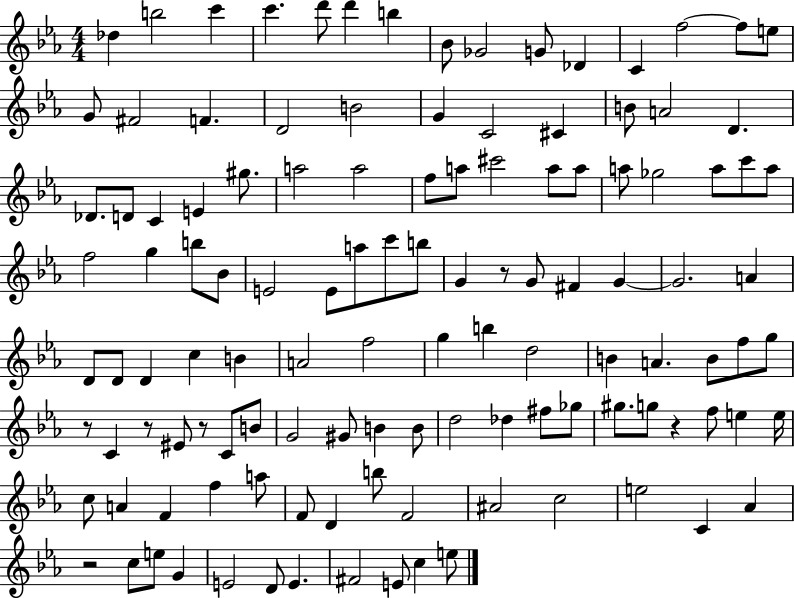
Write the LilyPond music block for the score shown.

{
  \clef treble
  \numericTimeSignature
  \time 4/4
  \key ees \major
  des''4 b''2 c'''4 | c'''4. d'''8 d'''4 b''4 | bes'8 ges'2 g'8 des'4 | c'4 f''2~ f''8 e''8 | \break g'8 fis'2 f'4. | d'2 b'2 | g'4 c'2 cis'4 | b'8 a'2 d'4. | \break des'8. d'8 c'4 e'4 gis''8. | a''2 a''2 | f''8 a''8 cis'''2 a''8 a''8 | a''8 ges''2 a''8 c'''8 a''8 | \break f''2 g''4 b''8 bes'8 | e'2 e'8 a''8 c'''8 b''8 | g'4 r8 g'8 fis'4 g'4~ | g'2. a'4 | \break d'8 d'8 d'4 c''4 b'4 | a'2 f''2 | g''4 b''4 d''2 | b'4 a'4. b'8 f''8 g''8 | \break r8 c'4 r8 eis'8 r8 c'8 b'8 | g'2 gis'8 b'4 b'8 | d''2 des''4 fis''8 ges''8 | gis''8. g''8 r4 f''8 e''4 e''16 | \break c''8 a'4 f'4 f''4 a''8 | f'8 d'4 b''8 f'2 | ais'2 c''2 | e''2 c'4 aes'4 | \break r2 c''8 e''8 g'4 | e'2 d'8 e'4. | fis'2 e'8 c''4 e''8 | \bar "|."
}